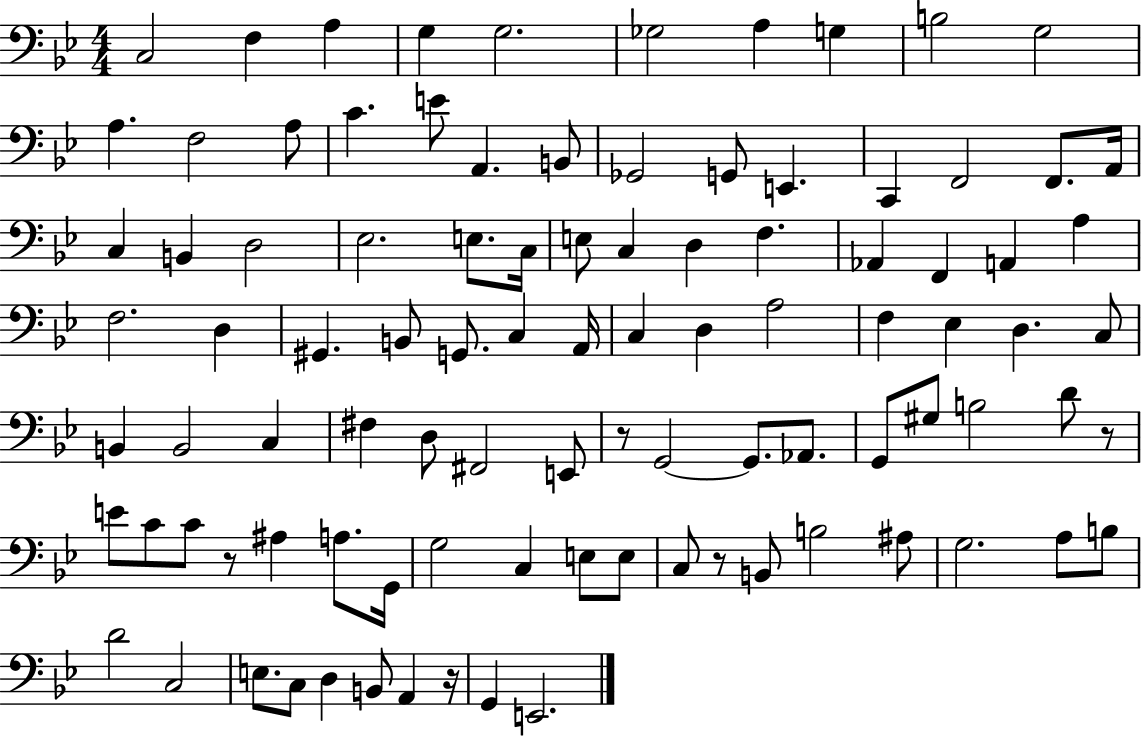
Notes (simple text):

C3/h F3/q A3/q G3/q G3/h. Gb3/h A3/q G3/q B3/h G3/h A3/q. F3/h A3/e C4/q. E4/e A2/q. B2/e Gb2/h G2/e E2/q. C2/q F2/h F2/e. A2/s C3/q B2/q D3/h Eb3/h. E3/e. C3/s E3/e C3/q D3/q F3/q. Ab2/q F2/q A2/q A3/q F3/h. D3/q G#2/q. B2/e G2/e. C3/q A2/s C3/q D3/q A3/h F3/q Eb3/q D3/q. C3/e B2/q B2/h C3/q F#3/q D3/e F#2/h E2/e R/e G2/h G2/e. Ab2/e. G2/e G#3/e B3/h D4/e R/e E4/e C4/e C4/e R/e A#3/q A3/e. G2/s G3/h C3/q E3/e E3/e C3/e R/e B2/e B3/h A#3/e G3/h. A3/e B3/e D4/h C3/h E3/e. C3/e D3/q B2/e A2/q R/s G2/q E2/h.